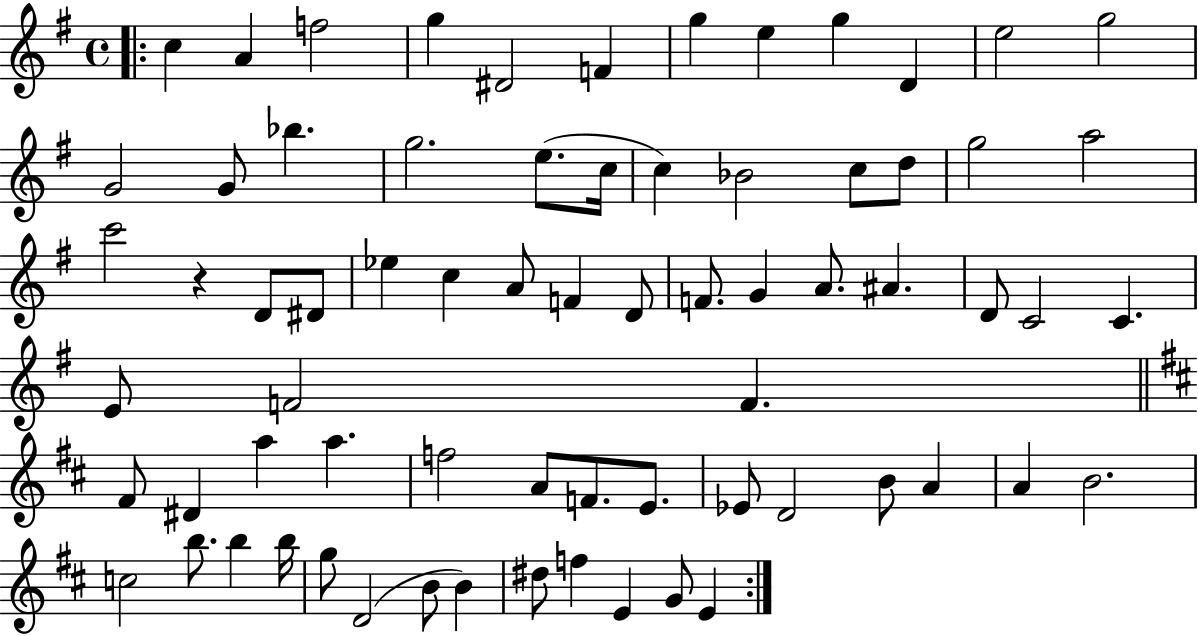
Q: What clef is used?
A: treble